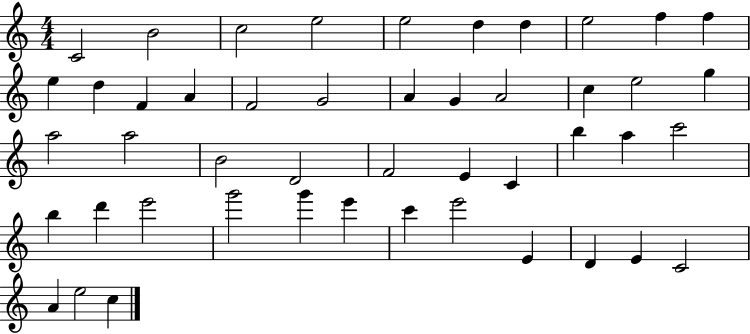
{
  \clef treble
  \numericTimeSignature
  \time 4/4
  \key c \major
  c'2 b'2 | c''2 e''2 | e''2 d''4 d''4 | e''2 f''4 f''4 | \break e''4 d''4 f'4 a'4 | f'2 g'2 | a'4 g'4 a'2 | c''4 e''2 g''4 | \break a''2 a''2 | b'2 d'2 | f'2 e'4 c'4 | b''4 a''4 c'''2 | \break b''4 d'''4 e'''2 | g'''2 g'''4 e'''4 | c'''4 e'''2 e'4 | d'4 e'4 c'2 | \break a'4 e''2 c''4 | \bar "|."
}